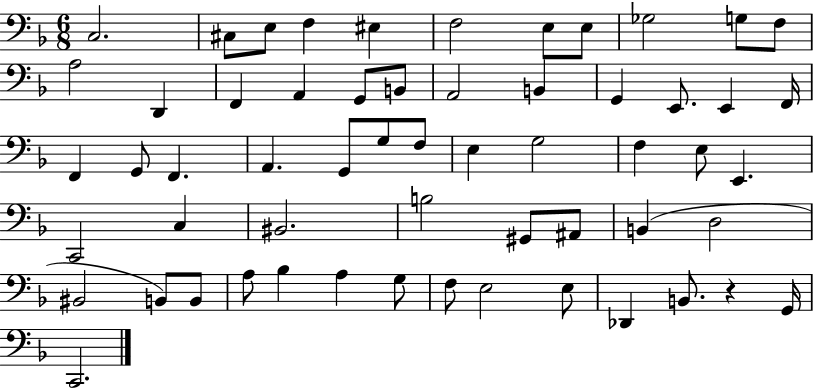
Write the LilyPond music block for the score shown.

{
  \clef bass
  \numericTimeSignature
  \time 6/8
  \key f \major
  c2. | cis8 e8 f4 eis4 | f2 e8 e8 | ges2 g8 f8 | \break a2 d,4 | f,4 a,4 g,8 b,8 | a,2 b,4 | g,4 e,8. e,4 f,16 | \break f,4 g,8 f,4. | a,4. g,8 g8 f8 | e4 g2 | f4 e8 e,4. | \break c,2 c4 | bis,2. | b2 gis,8 ais,8 | b,4( d2 | \break bis,2 b,8) b,8 | a8 bes4 a4 g8 | f8 e2 e8 | des,4 b,8. r4 g,16 | \break c,2. | \bar "|."
}